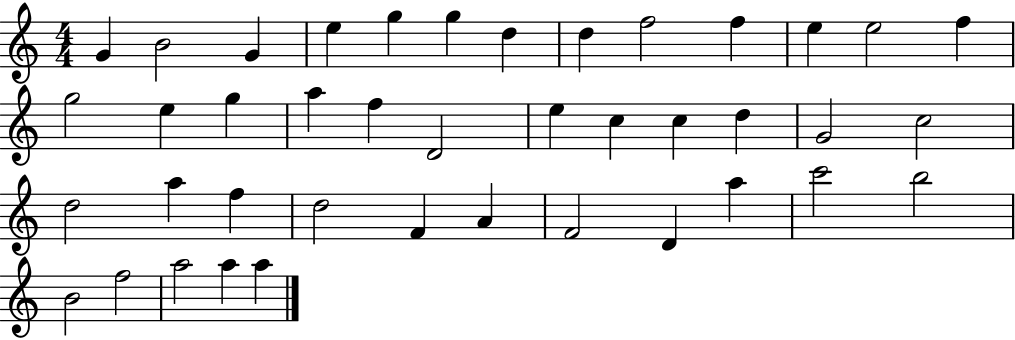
{
  \clef treble
  \numericTimeSignature
  \time 4/4
  \key c \major
  g'4 b'2 g'4 | e''4 g''4 g''4 d''4 | d''4 f''2 f''4 | e''4 e''2 f''4 | \break g''2 e''4 g''4 | a''4 f''4 d'2 | e''4 c''4 c''4 d''4 | g'2 c''2 | \break d''2 a''4 f''4 | d''2 f'4 a'4 | f'2 d'4 a''4 | c'''2 b''2 | \break b'2 f''2 | a''2 a''4 a''4 | \bar "|."
}